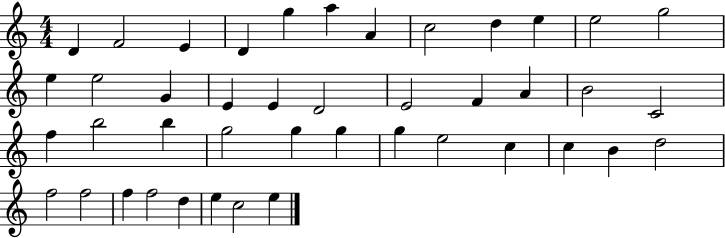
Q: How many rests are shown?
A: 0